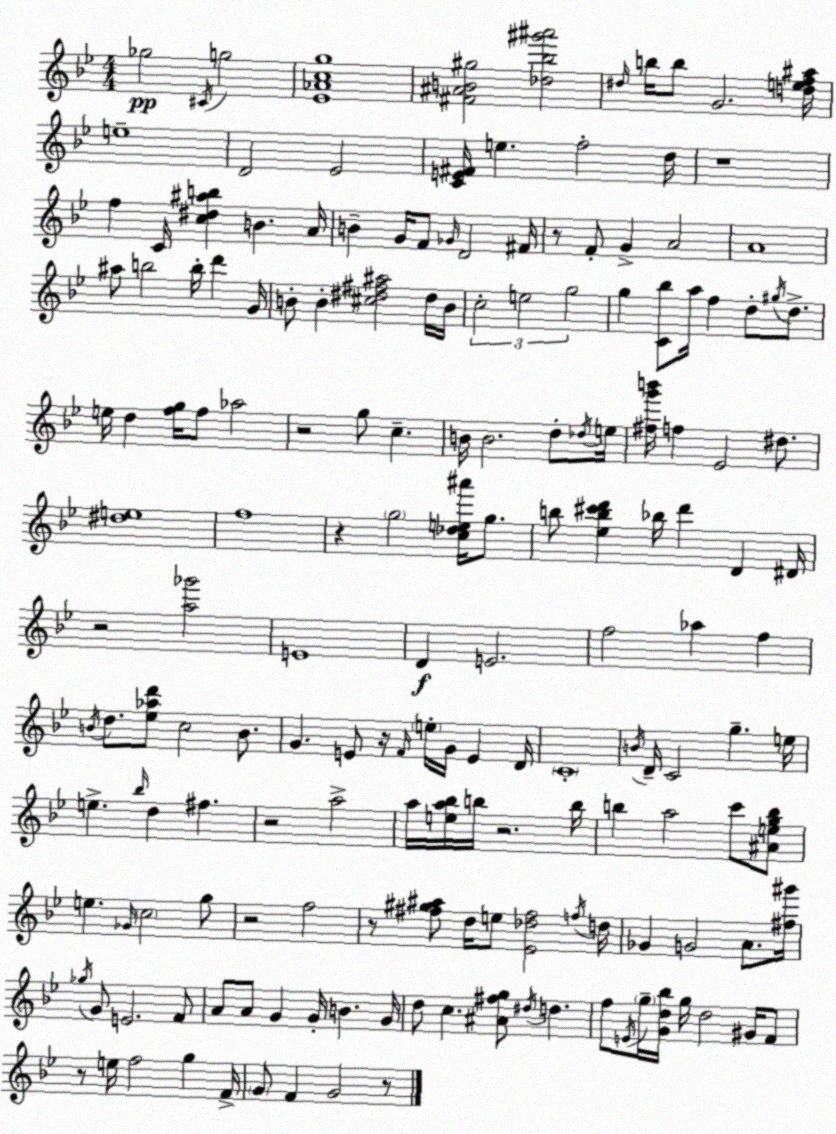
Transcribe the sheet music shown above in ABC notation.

X:1
T:
M:4/4
L:1/8
K:Gm
!pp!_g4 {/^C/2} =g4 | [E_Acg]8 | [^F^A=B^g]4 [_d_b^g'^a']4 | {^d/2} =b/2 =b G6 [=d=ef^a]/2 |
!tenuto!=e8 | D4 E4 | [C=E^F]/2 =e3 .=f4 d/2 | z8 |
f2 C/2 [c^d^a=b]2 =B3 =A/2 | !tenuto!=B2 G/2 F {_G/2} D4 ^F/2 | z .F !accent!G2 A4 | A8 |
^a =b4 .=b/2 d'2 G/2 | .=B .=B2 [^c^d^f^a]4 ^d/2 =B/2 | (3.c4 =e4 g4 | g2 [Cb] a/2 f2 .d {/^g/2} !accent!d3/2 |
=e/2 d2 [fg]/2 f _a4 | z4 g !tenuto!c3 | =B/2 =B6 .d {/_d/2} =e/2 | [^fg'=b']/2 =f2 E4 ^d3/2 |
[^d=e]8 | f8 | z2 g4 [c_d=e^a']/2 g3/2 | =b [e=b^c'd']2 _b/2 d'2 D2 ^D/2 |
z4 [a_g']4 | =E8 | !f!D2 =E6 | f4 _a2 f2 |
{/=B/2} d3/2 [e_ad'] c4 =B3/2 | G3 =E z/2 {F/2} .=e/2 G/2 =E2 D/2 | .C8 | {/=B/2} !tenuto!D/2 C4 !tenuto!g3 =e/2 |
!accent!=e3 {b/2} d2 ^f3 | z4 !accent!a4 | a/2 [=eab]/2 =b/2 z6 =b/2 | =b2 a4 c' [^A=eg=b] |
=e3 {_G/2} c4 =g | z4 f4 | z [^f^g^a] d/2 =e [_E_d^f]4 {/=f/2} =d/2 | _G2 =G4 A3/2 [^f^g']/2 |
{/_g/2} =G =E6 F | A A G2 .G/2 =B3 G/2 | d c3 [^A^fg] {/^d/2} =d3 | f {/=E/2} !tenuto!g/2 [Gdb]/2 g/2 d4 ^G/2 F |
z =e/2 f4 g2 !accent!F/2 | G F2 G4 z |]